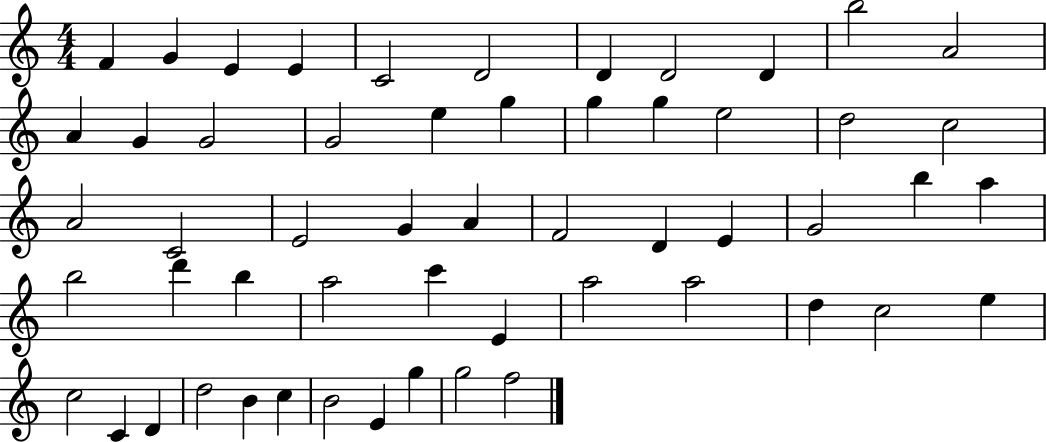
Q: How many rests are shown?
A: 0